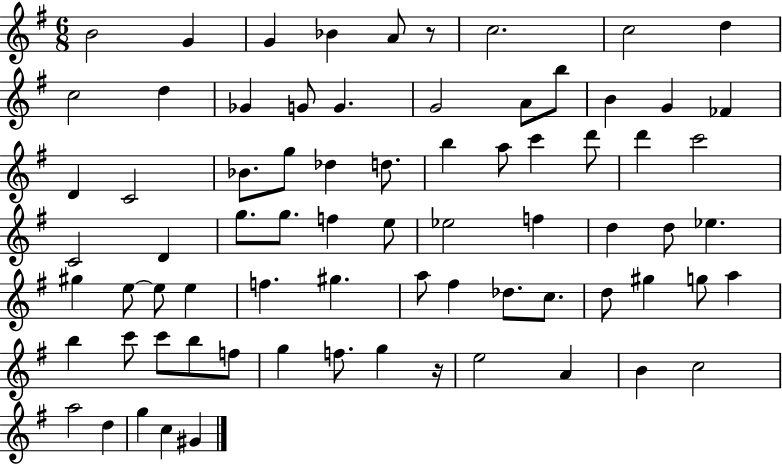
{
  \clef treble
  \numericTimeSignature
  \time 6/8
  \key g \major
  b'2 g'4 | g'4 bes'4 a'8 r8 | c''2. | c''2 d''4 | \break c''2 d''4 | ges'4 g'8 g'4. | g'2 a'8 b''8 | b'4 g'4 fes'4 | \break d'4 c'2 | bes'8. g''8 des''4 d''8. | b''4 a''8 c'''4 d'''8 | d'''4 c'''2 | \break c'2 d'4 | g''8. g''8. f''4 e''8 | ees''2 f''4 | d''4 d''8 ees''4. | \break gis''4 e''8~ e''8 e''4 | f''4. gis''4. | a''8 fis''4 des''8. c''8. | d''8 gis''4 g''8 a''4 | \break b''4 c'''8 c'''8 b''8 f''8 | g''4 f''8. g''4 r16 | e''2 a'4 | b'4 c''2 | \break a''2 d''4 | g''4 c''4 gis'4 | \bar "|."
}